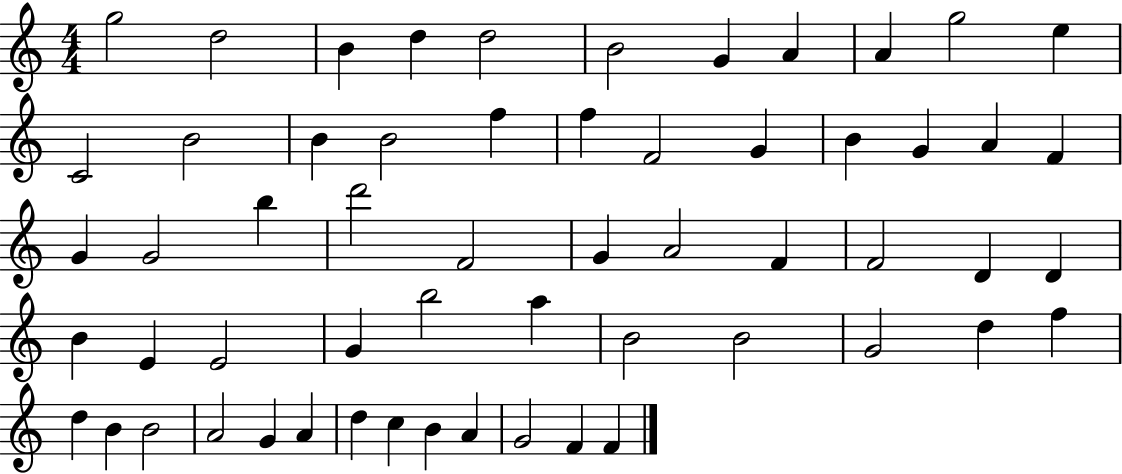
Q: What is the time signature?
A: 4/4